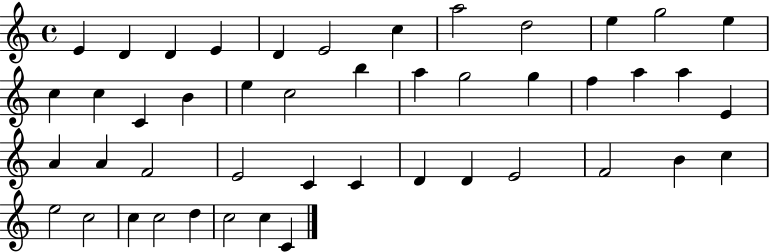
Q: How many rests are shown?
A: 0